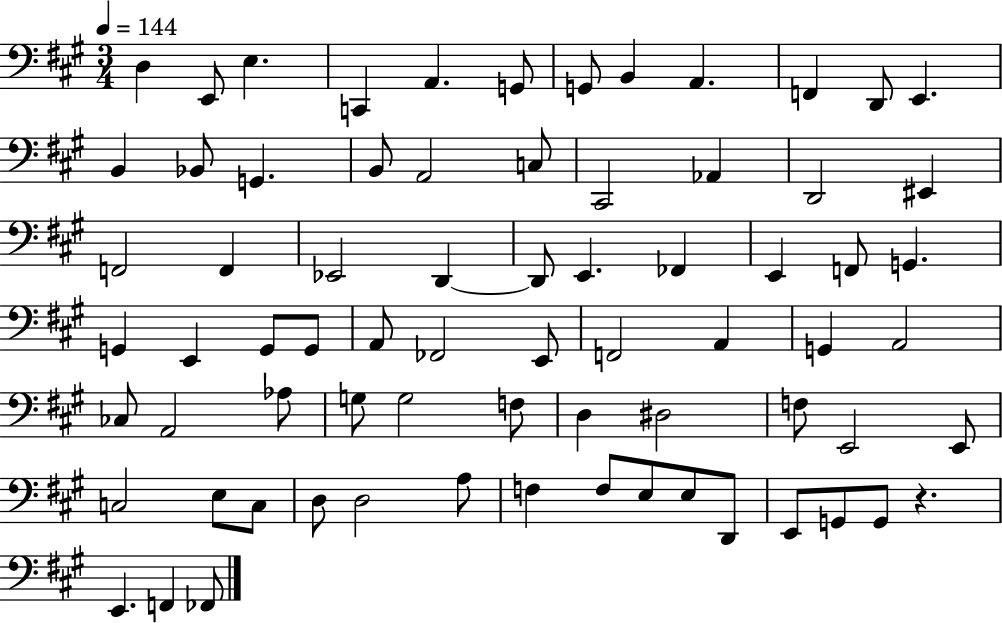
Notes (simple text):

D3/q E2/e E3/q. C2/q A2/q. G2/e G2/e B2/q A2/q. F2/q D2/e E2/q. B2/q Bb2/e G2/q. B2/e A2/h C3/e C#2/h Ab2/q D2/h E#2/q F2/h F2/q Eb2/h D2/q D2/e E2/q. Fb2/q E2/q F2/e G2/q. G2/q E2/q G2/e G2/e A2/e Fb2/h E2/e F2/h A2/q G2/q A2/h Cb3/e A2/h Ab3/e G3/e G3/h F3/e D3/q D#3/h F3/e E2/h E2/e C3/h E3/e C3/e D3/e D3/h A3/e F3/q F3/e E3/e E3/e D2/e E2/e G2/e G2/e R/q. E2/q. F2/q Fb2/e